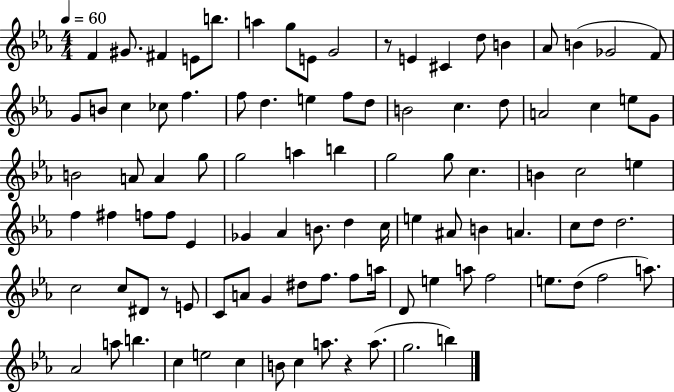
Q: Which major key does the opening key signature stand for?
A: Eb major